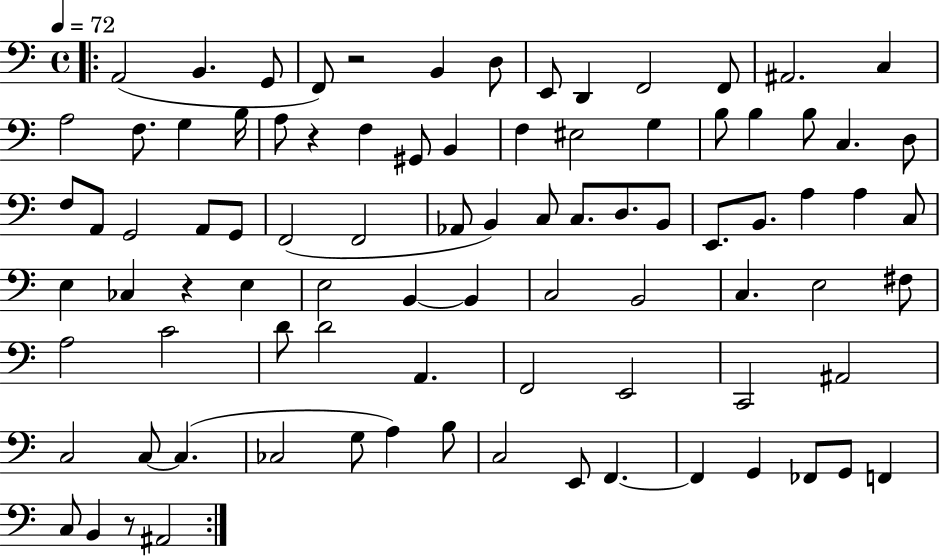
{
  \clef bass
  \time 4/4
  \defaultTimeSignature
  \key c \major
  \tempo 4 = 72
  \repeat volta 2 { \bar ".|:" a,2( b,4. g,8 | f,8) r2 b,4 d8 | e,8 d,4 f,2 f,8 | ais,2. c4 | \break a2 f8. g4 b16 | a8 r4 f4 gis,8 b,4 | f4 eis2 g4 | b8 b4 b8 c4. d8 | \break f8 a,8 g,2 a,8 g,8 | f,2( f,2 | aes,8 b,4) c8 c8. d8. b,8 | e,8. b,8. a4 a4 c8 | \break e4 ces4 r4 e4 | e2 b,4~ b,4 | c2 b,2 | c4. e2 fis8 | \break a2 c'2 | d'8 d'2 a,4. | f,2 e,2 | c,2 ais,2 | \break c2 c8~ c4.( | ces2 g8 a4) b8 | c2 e,8 f,4.~ | f,4 g,4 fes,8 g,8 f,4 | \break c8 b,4 r8 ais,2 | }
}